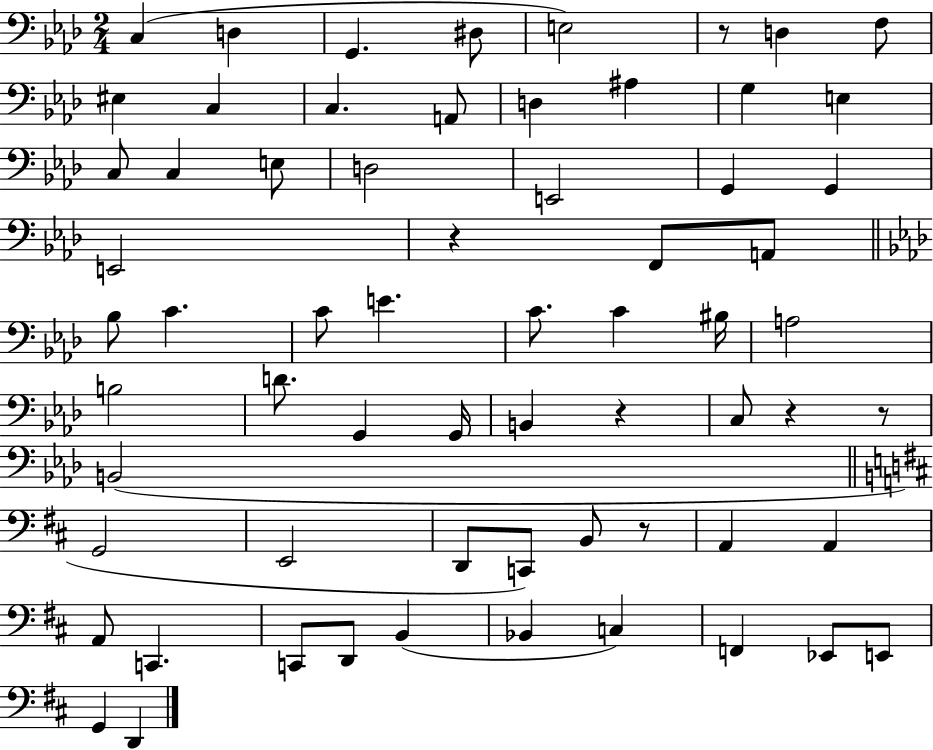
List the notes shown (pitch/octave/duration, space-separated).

C3/q D3/q G2/q. D#3/e E3/h R/e D3/q F3/e E#3/q C3/q C3/q. A2/e D3/q A#3/q G3/q E3/q C3/e C3/q E3/e D3/h E2/h G2/q G2/q E2/h R/q F2/e A2/e Bb3/e C4/q. C4/e E4/q. C4/e. C4/q B#3/s A3/h B3/h D4/e. G2/q G2/s B2/q R/q C3/e R/q R/e B2/h G2/h E2/h D2/e C2/e B2/e R/e A2/q A2/q A2/e C2/q. C2/e D2/e B2/q Bb2/q C3/q F2/q Eb2/e E2/e G2/q D2/q